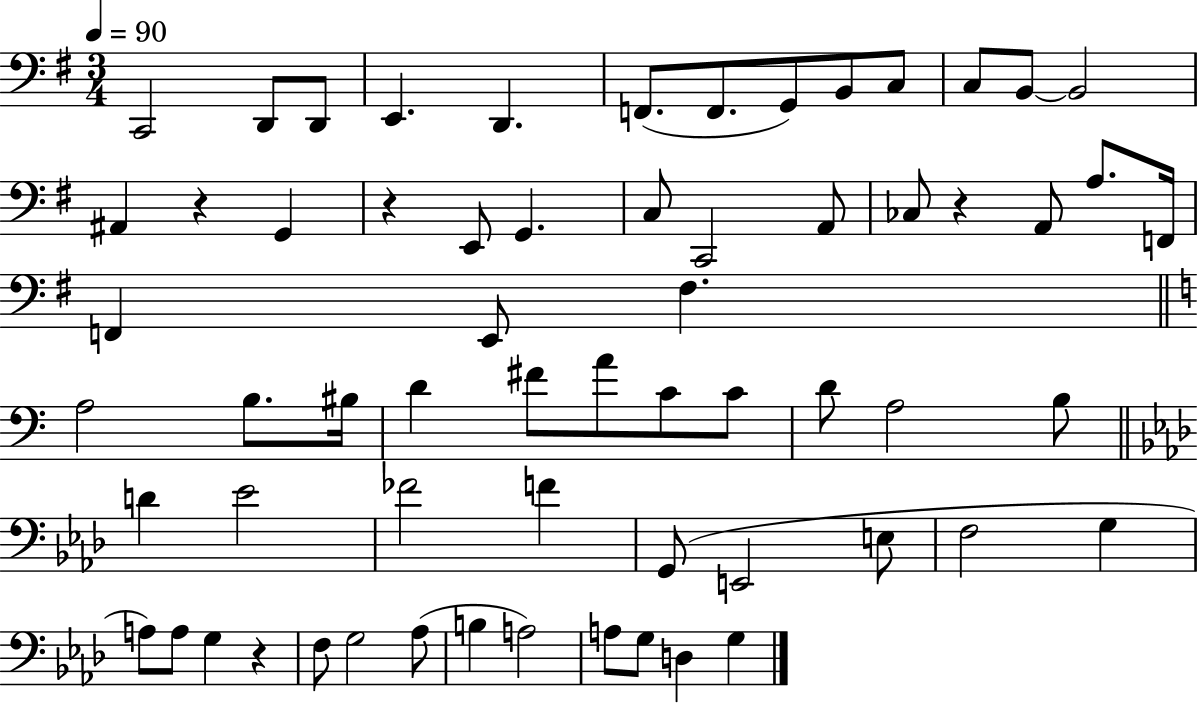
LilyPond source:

{
  \clef bass
  \numericTimeSignature
  \time 3/4
  \key g \major
  \tempo 4 = 90
  c,2 d,8 d,8 | e,4. d,4. | f,8.( f,8. g,8) b,8 c8 | c8 b,8~ b,2 | \break ais,4 r4 g,4 | r4 e,8 g,4. | c8 c,2 a,8 | ces8 r4 a,8 a8. f,16 | \break f,4 e,8 fis4. | \bar "||" \break \key a \minor a2 b8. bis16 | d'4 fis'8 a'8 c'8 c'8 | d'8 a2 b8 | \bar "||" \break \key f \minor d'4 ees'2 | fes'2 f'4 | g,8( e,2 e8 | f2 g4 | \break a8) a8 g4 r4 | f8 g2 aes8( | b4 a2) | a8 g8 d4 g4 | \break \bar "|."
}